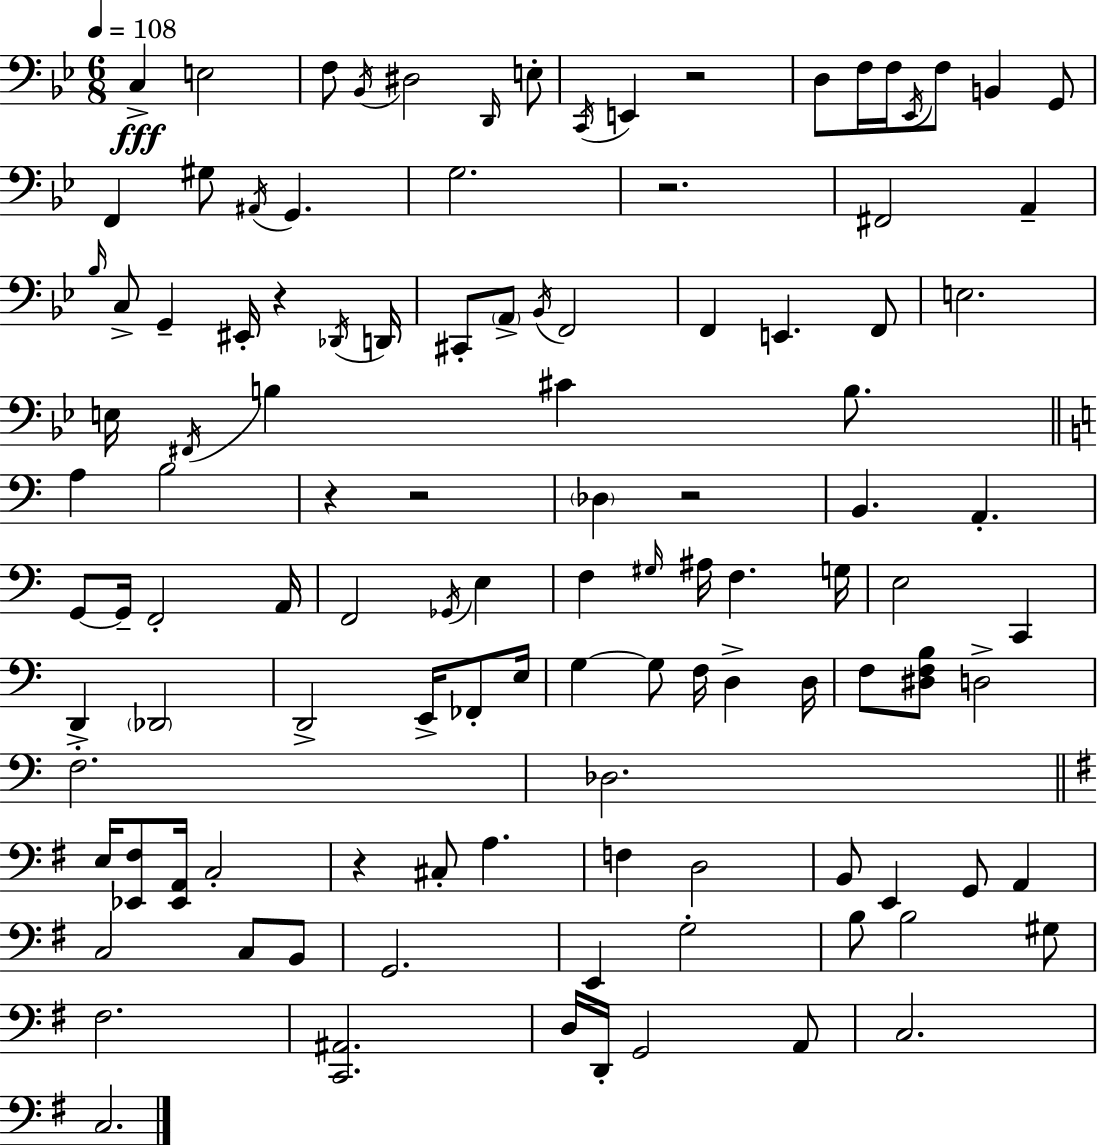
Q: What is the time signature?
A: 6/8